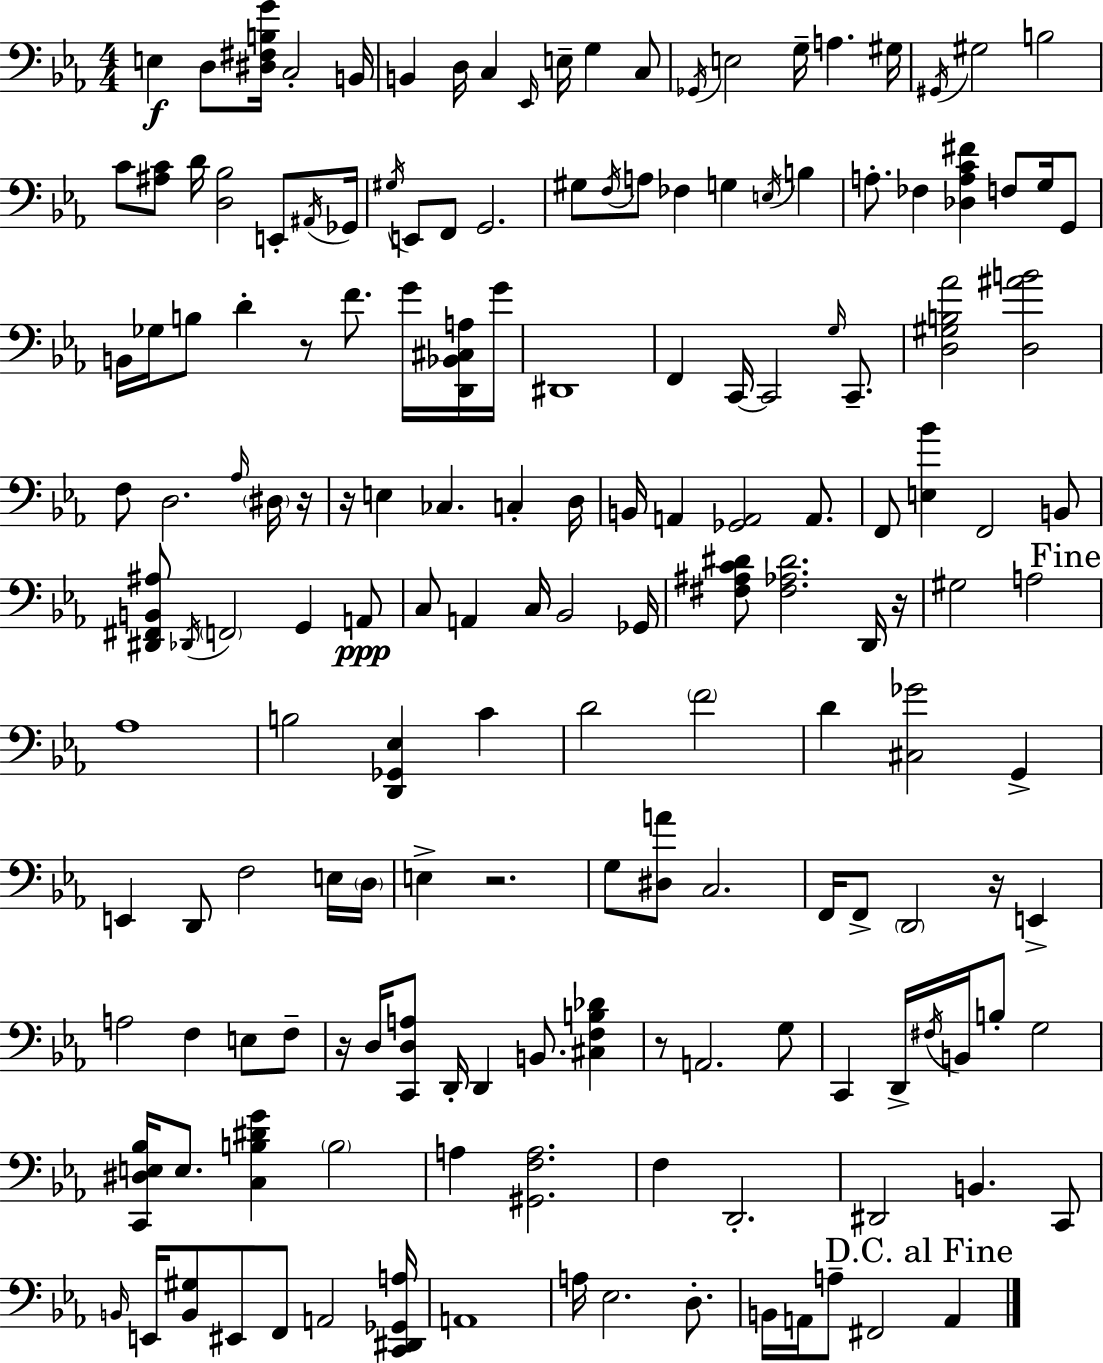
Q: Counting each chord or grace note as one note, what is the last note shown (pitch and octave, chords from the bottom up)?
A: A2